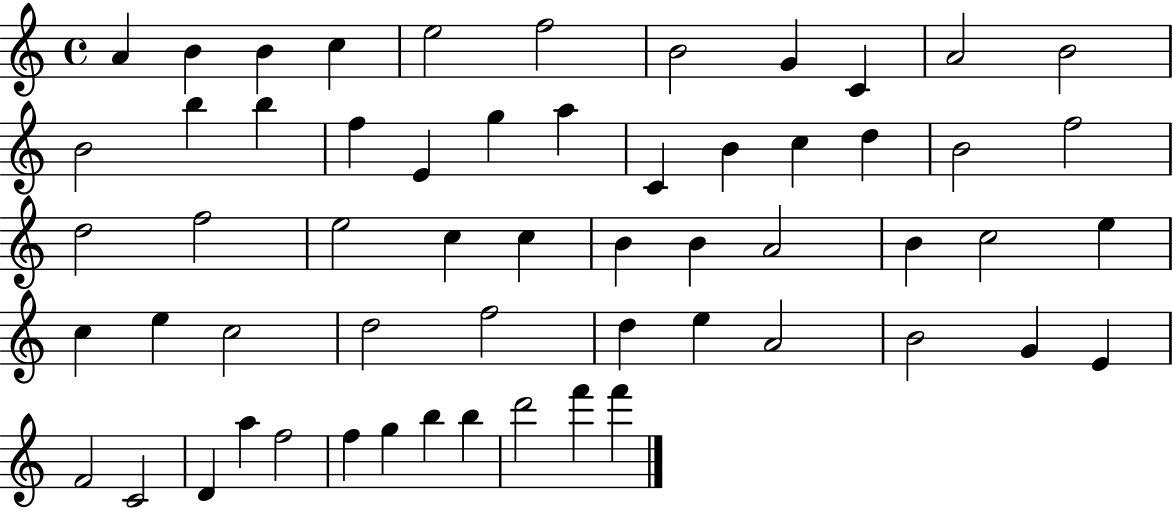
{
  \clef treble
  \time 4/4
  \defaultTimeSignature
  \key c \major
  a'4 b'4 b'4 c''4 | e''2 f''2 | b'2 g'4 c'4 | a'2 b'2 | \break b'2 b''4 b''4 | f''4 e'4 g''4 a''4 | c'4 b'4 c''4 d''4 | b'2 f''2 | \break d''2 f''2 | e''2 c''4 c''4 | b'4 b'4 a'2 | b'4 c''2 e''4 | \break c''4 e''4 c''2 | d''2 f''2 | d''4 e''4 a'2 | b'2 g'4 e'4 | \break f'2 c'2 | d'4 a''4 f''2 | f''4 g''4 b''4 b''4 | d'''2 f'''4 f'''4 | \break \bar "|."
}